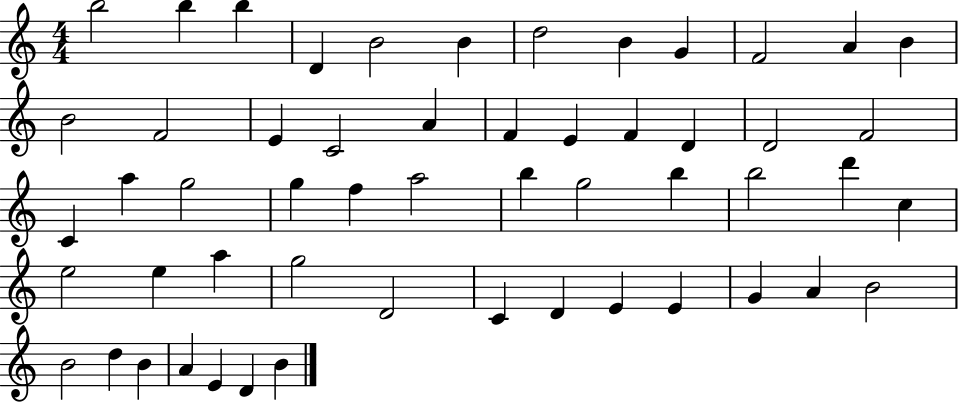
B5/h B5/q B5/q D4/q B4/h B4/q D5/h B4/q G4/q F4/h A4/q B4/q B4/h F4/h E4/q C4/h A4/q F4/q E4/q F4/q D4/q D4/h F4/h C4/q A5/q G5/h G5/q F5/q A5/h B5/q G5/h B5/q B5/h D6/q C5/q E5/h E5/q A5/q G5/h D4/h C4/q D4/q E4/q E4/q G4/q A4/q B4/h B4/h D5/q B4/q A4/q E4/q D4/q B4/q